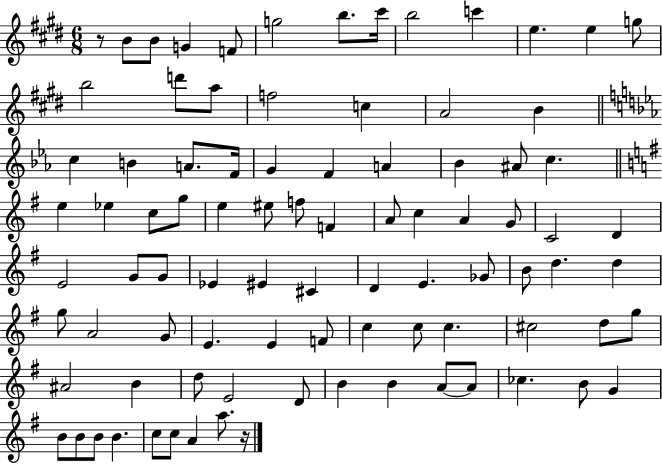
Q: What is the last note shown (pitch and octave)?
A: A5